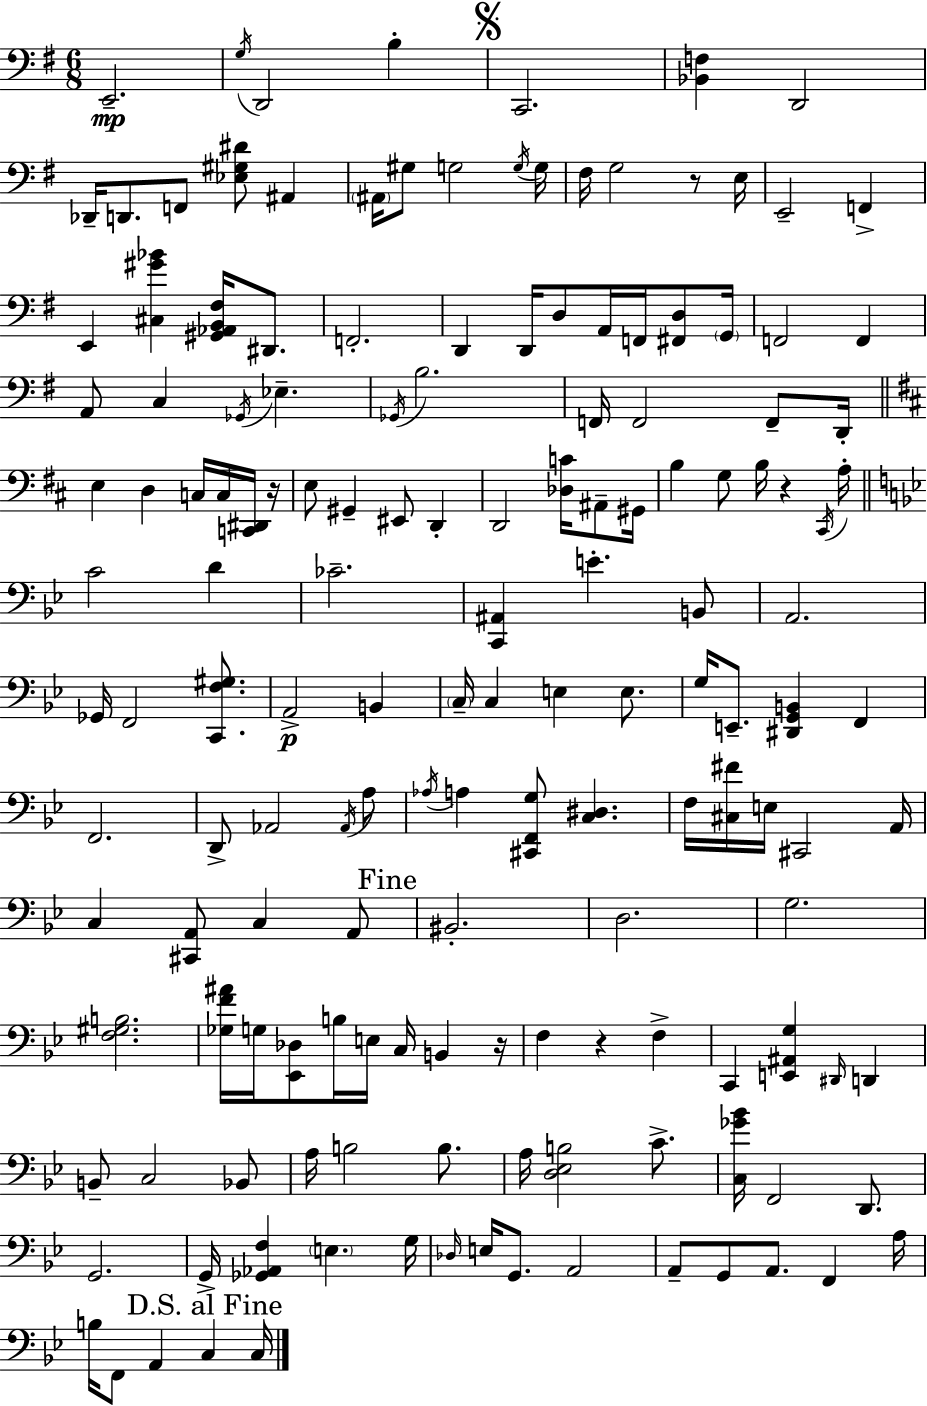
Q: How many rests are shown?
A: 5